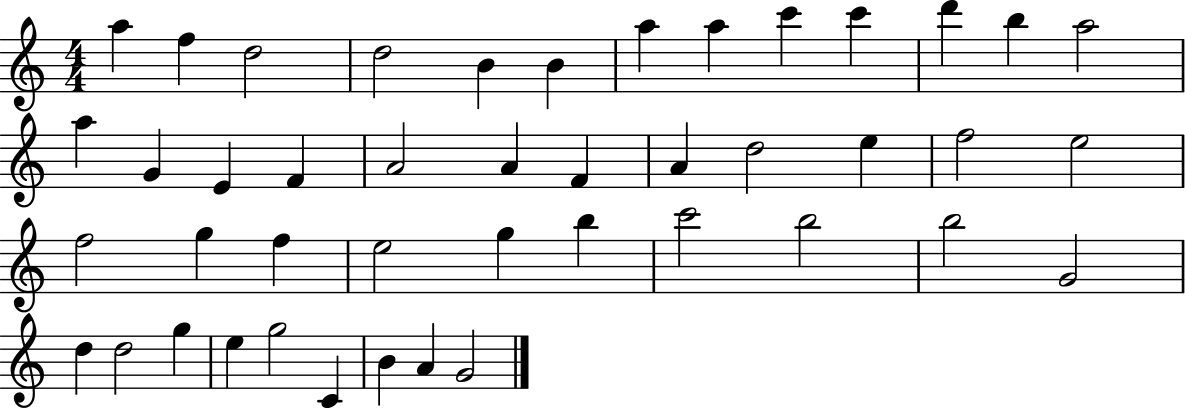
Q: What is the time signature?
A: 4/4